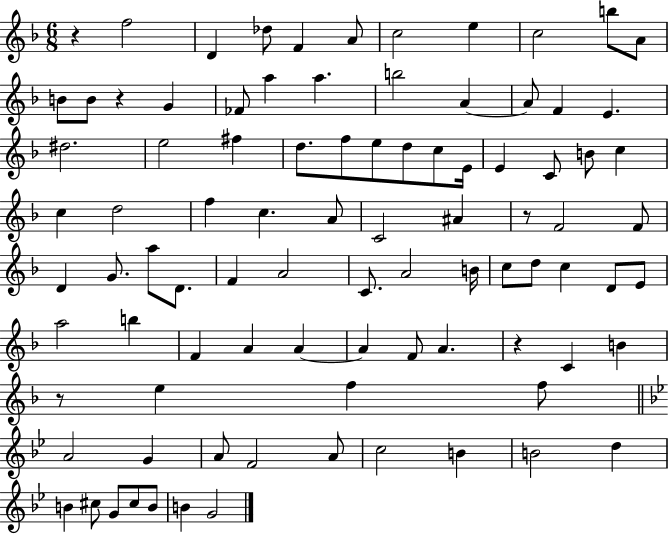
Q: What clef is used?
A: treble